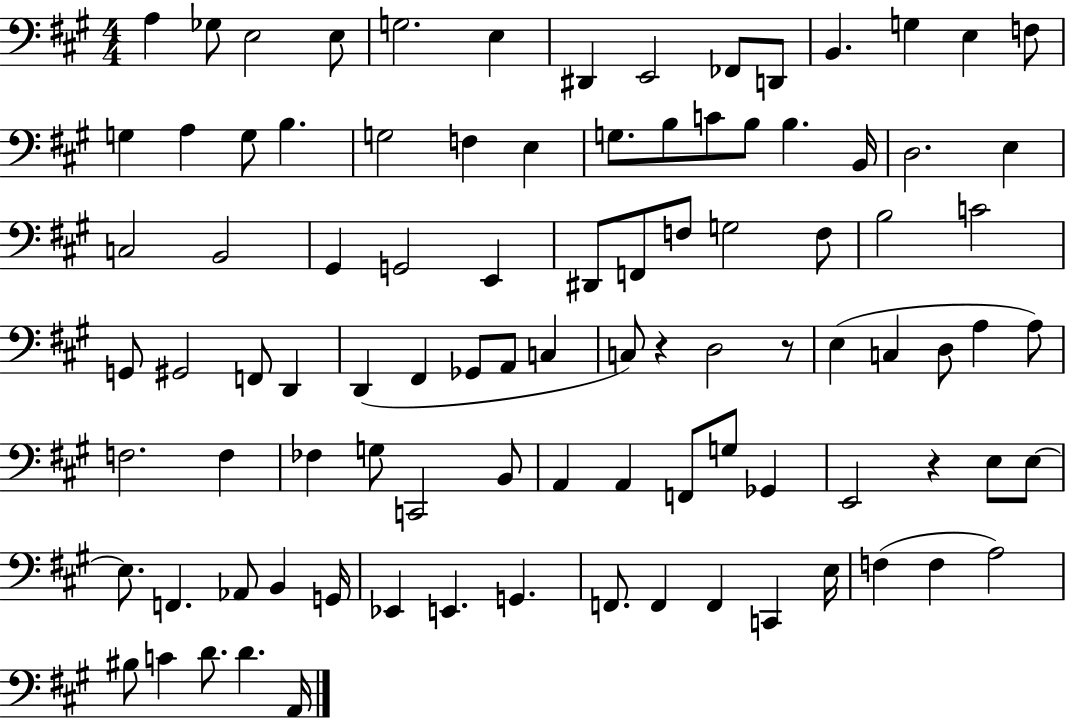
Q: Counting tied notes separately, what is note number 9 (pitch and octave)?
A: Fb2